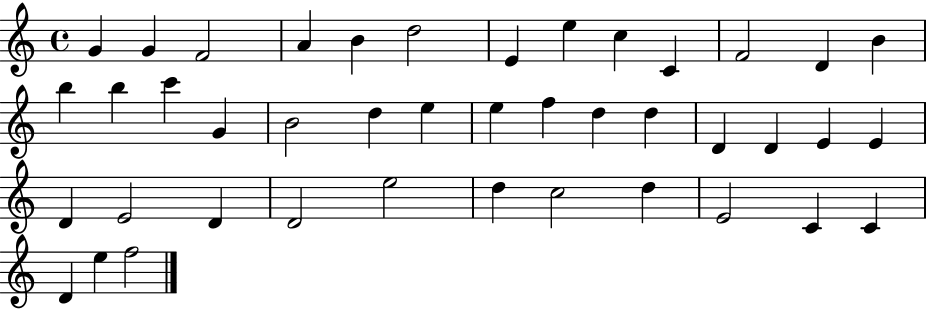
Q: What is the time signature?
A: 4/4